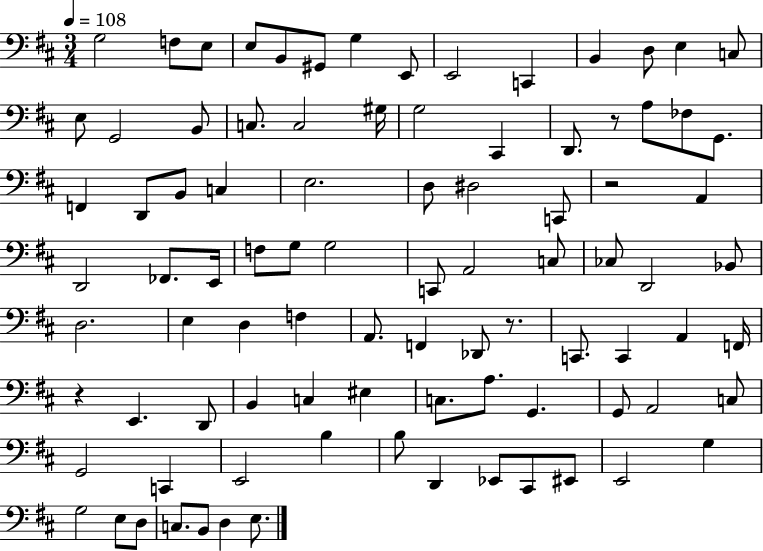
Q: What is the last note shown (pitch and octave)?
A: E3